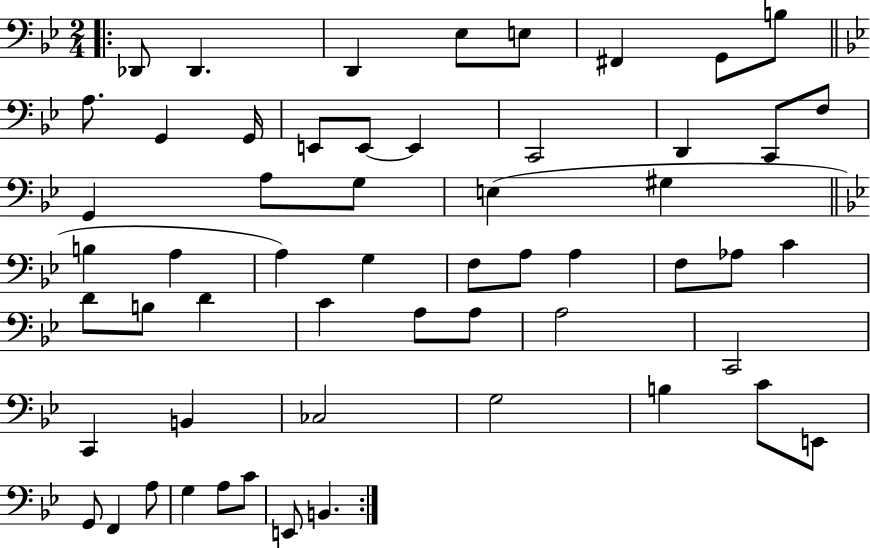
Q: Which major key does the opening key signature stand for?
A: Bb major